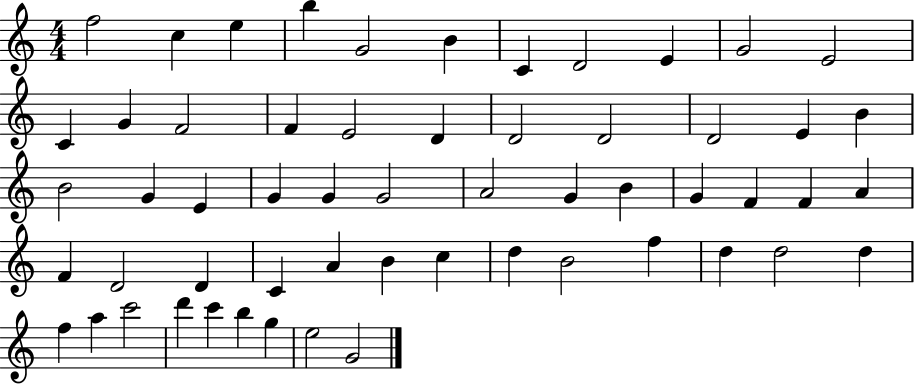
{
  \clef treble
  \numericTimeSignature
  \time 4/4
  \key c \major
  f''2 c''4 e''4 | b''4 g'2 b'4 | c'4 d'2 e'4 | g'2 e'2 | \break c'4 g'4 f'2 | f'4 e'2 d'4 | d'2 d'2 | d'2 e'4 b'4 | \break b'2 g'4 e'4 | g'4 g'4 g'2 | a'2 g'4 b'4 | g'4 f'4 f'4 a'4 | \break f'4 d'2 d'4 | c'4 a'4 b'4 c''4 | d''4 b'2 f''4 | d''4 d''2 d''4 | \break f''4 a''4 c'''2 | d'''4 c'''4 b''4 g''4 | e''2 g'2 | \bar "|."
}